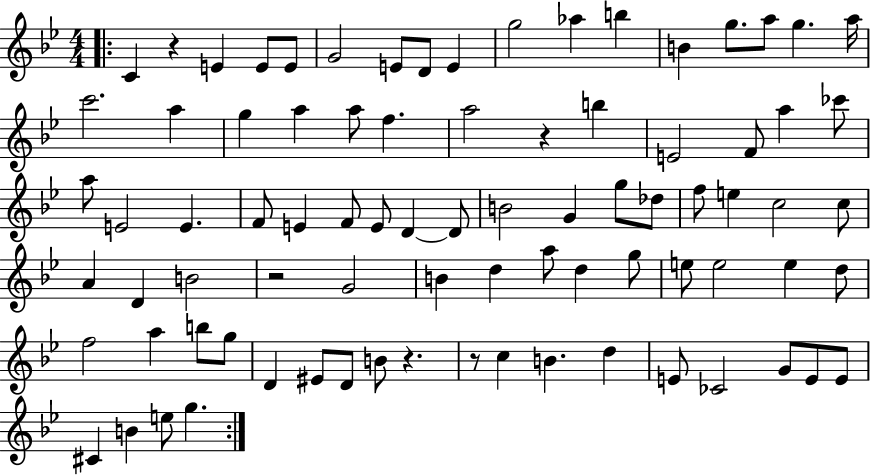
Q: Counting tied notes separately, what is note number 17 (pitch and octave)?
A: C6